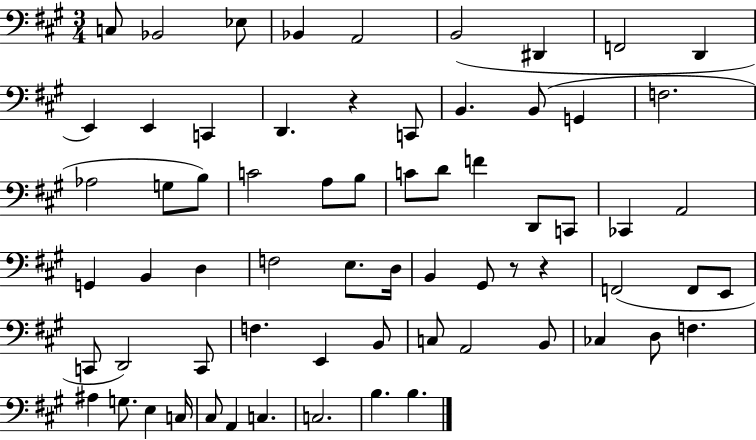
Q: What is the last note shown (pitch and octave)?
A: B3